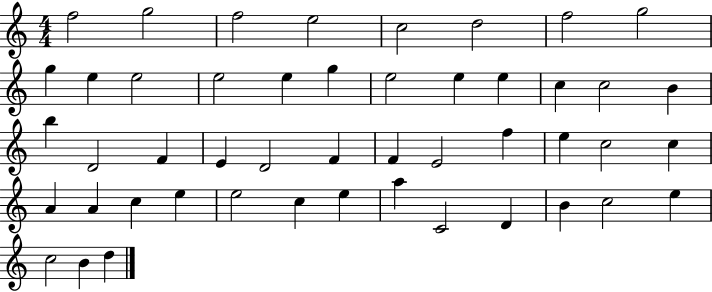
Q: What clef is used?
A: treble